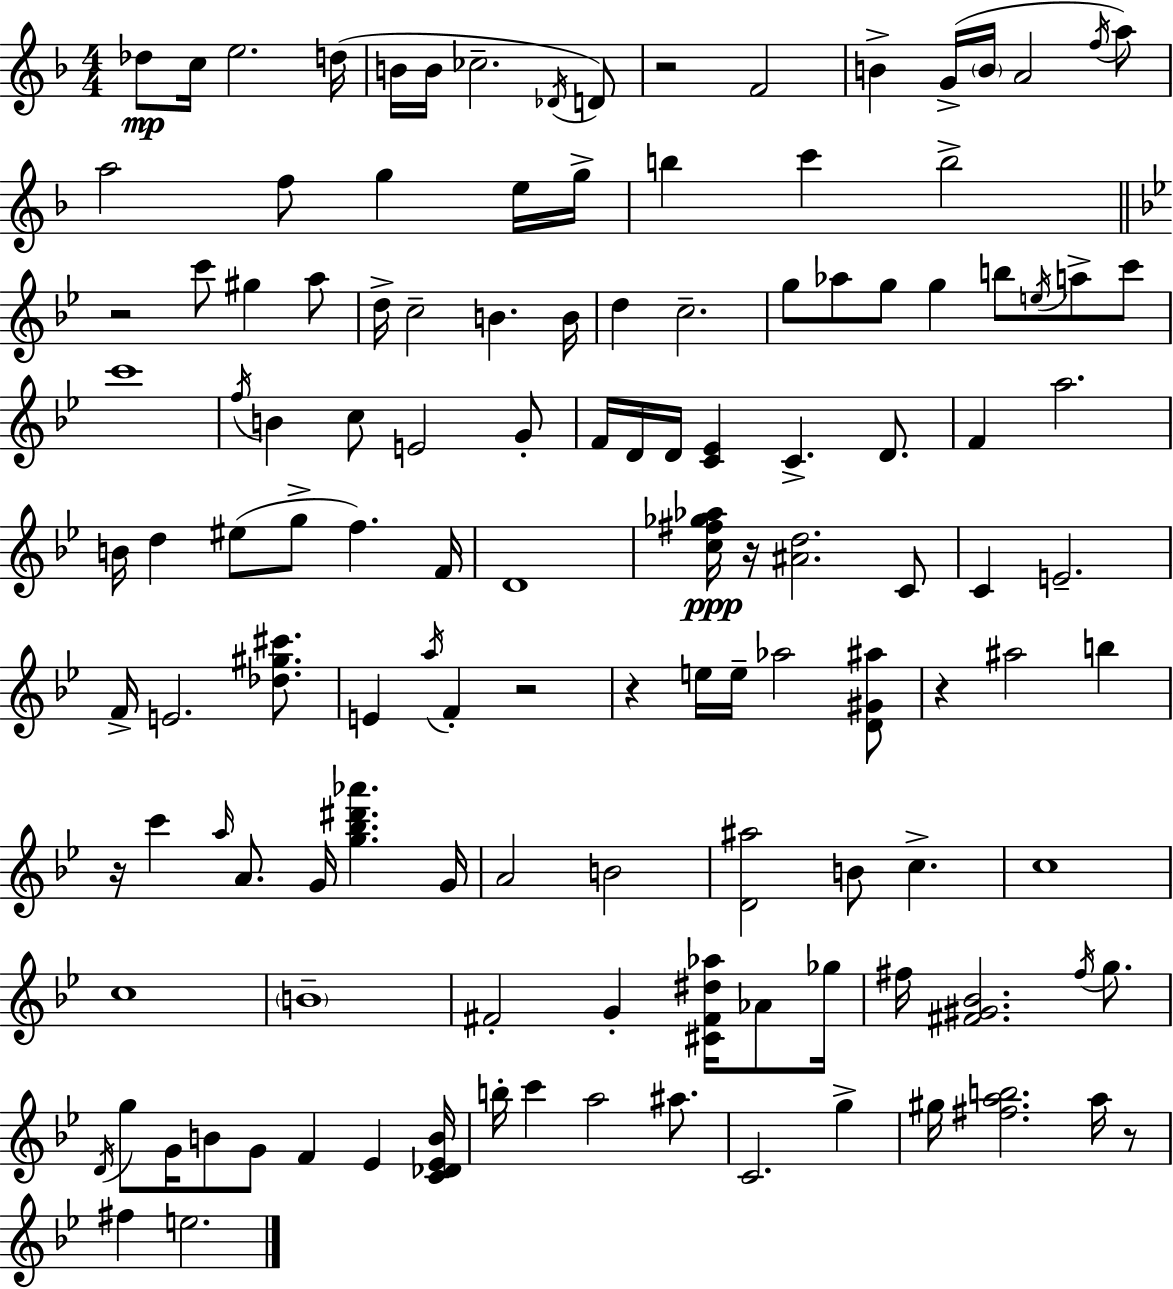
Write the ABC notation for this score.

X:1
T:
M:4/4
L:1/8
K:Dm
!mp!_d c/2 e6 (=d/2 | =B/2 =B/2 !tenuto!_c6 {/_D/2} =D) | z4 F4 | !accent!=B2 (!accent!G/2 =B/2 A4 {/f/2} a) |
a4 f g2 e/2 !accent!g/2 | =b2 c'2 !accent!=b4 ||
K:Bb
z4 c' ^g2 a | !accent!d/2 !tenuto!c4 =B3 =B/2 | d2 !tenuto!c6 | g _a g g2 =b {/=e/2} !accent!=a c' |
c'8 | {/f/2} =B2 c =E4 .G | F/2 D/2 D/2 [CE]2 !accent!C3 D3/2 | F2 a6 |
=B/2 d2 (^e !accent!g f3) F/2 | D8 | !ppp![c^f_g_a]/2 z/2 [^Ad]6 C | C2 !tenuto!=E6 |
!accent!F/2 =E6 [_d^g^c']3/2 | =E2 {/a/2} .F2 z4 | z2 =e/2 !tenuto!=e/2 _a4 [D^G^a] | z2 ^a4 =b2 |
z/2 c'2 {a/2} A3/2 G/2 [gb^d'_a']3 G/2 | A4 =B4 | [D^a]4 =B !accent!c3 | c8 |
c8 | !tenuto!=B8 | .^F4 .G2 [^C^F^d_a]/2 _A _g/2 | ^f/2 [^F^GB]6 {/^f/2} =g3/2 |
{/D/2} g G/2 =B G F2 E2 [C_DE=B]/2 | .=b/2 c'2 a4 ^a3/2 | C6 !accent!g2 | ^g/2 [^fa=b]6 a/2 z |
^f2 =e6 |]